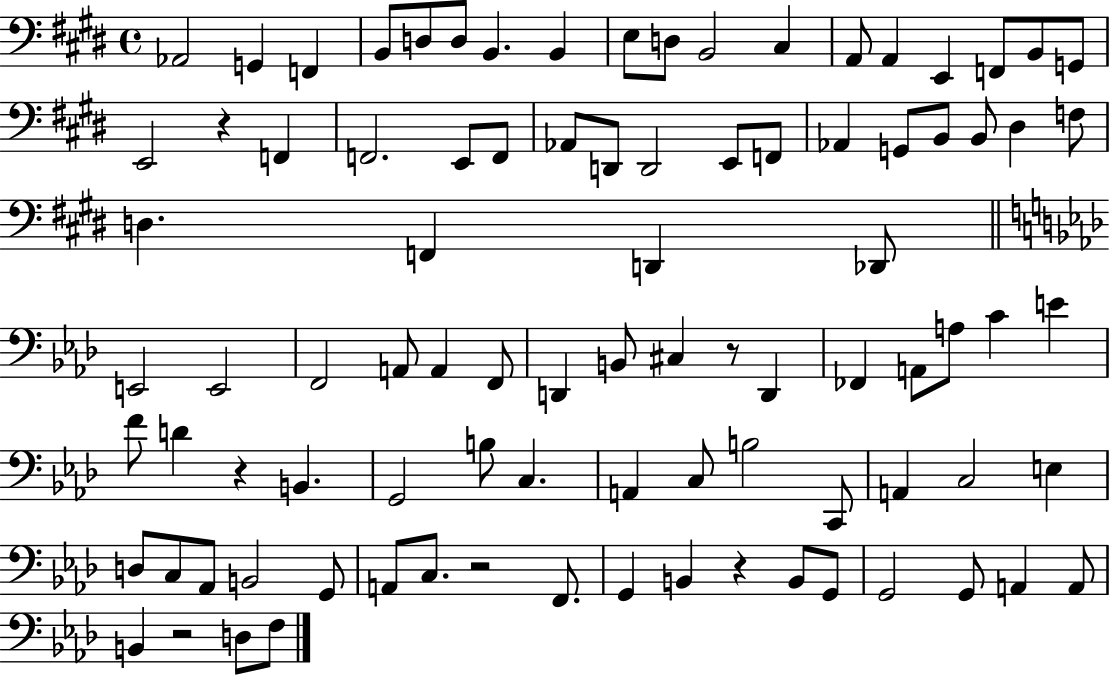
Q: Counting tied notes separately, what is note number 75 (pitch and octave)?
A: G2